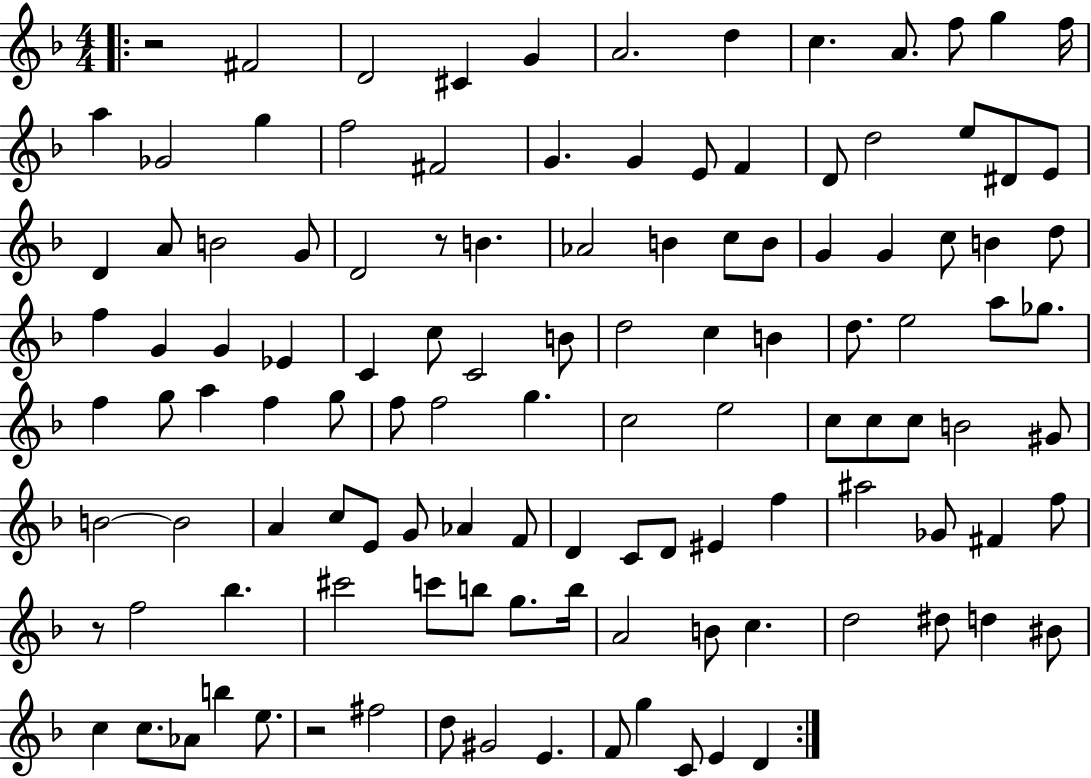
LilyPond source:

{
  \clef treble
  \numericTimeSignature
  \time 4/4
  \key f \major
  \repeat volta 2 { \bar ".|:" r2 fis'2 | d'2 cis'4 g'4 | a'2. d''4 | c''4. a'8. f''8 g''4 f''16 | \break a''4 ges'2 g''4 | f''2 fis'2 | g'4. g'4 e'8 f'4 | d'8 d''2 e''8 dis'8 e'8 | \break d'4 a'8 b'2 g'8 | d'2 r8 b'4. | aes'2 b'4 c''8 b'8 | g'4 g'4 c''8 b'4 d''8 | \break f''4 g'4 g'4 ees'4 | c'4 c''8 c'2 b'8 | d''2 c''4 b'4 | d''8. e''2 a''8 ges''8. | \break f''4 g''8 a''4 f''4 g''8 | f''8 f''2 g''4. | c''2 e''2 | c''8 c''8 c''8 b'2 gis'8 | \break b'2~ b'2 | a'4 c''8 e'8 g'8 aes'4 f'8 | d'4 c'8 d'8 eis'4 f''4 | ais''2 ges'8 fis'4 f''8 | \break r8 f''2 bes''4. | cis'''2 c'''8 b''8 g''8. b''16 | a'2 b'8 c''4. | d''2 dis''8 d''4 bis'8 | \break c''4 c''8. aes'8 b''4 e''8. | r2 fis''2 | d''8 gis'2 e'4. | f'8 g''4 c'8 e'4 d'4 | \break }
}